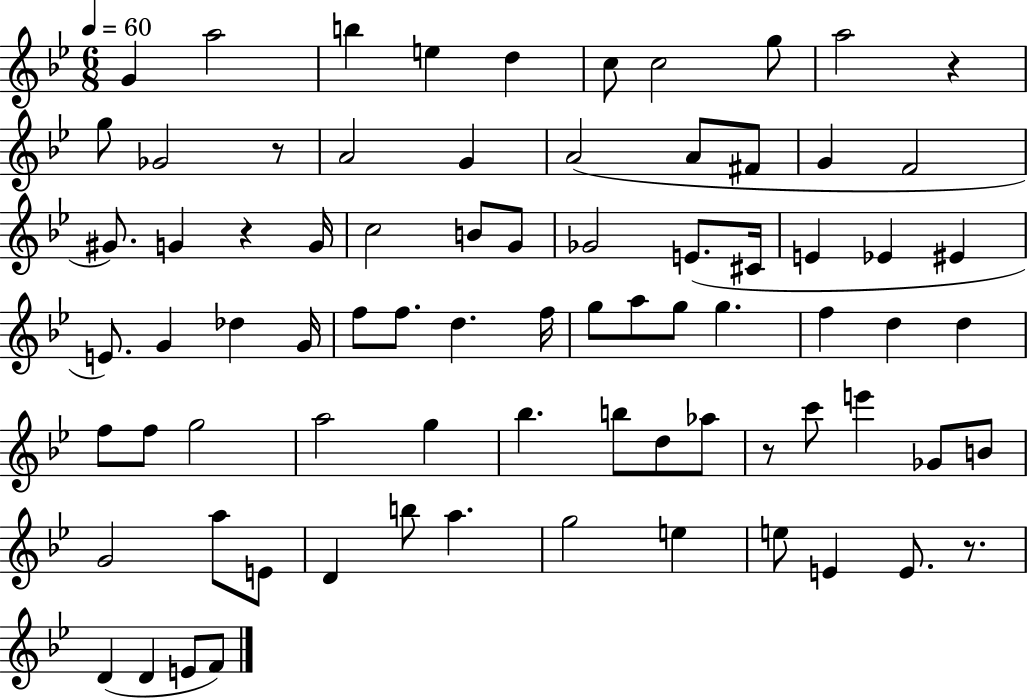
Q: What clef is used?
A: treble